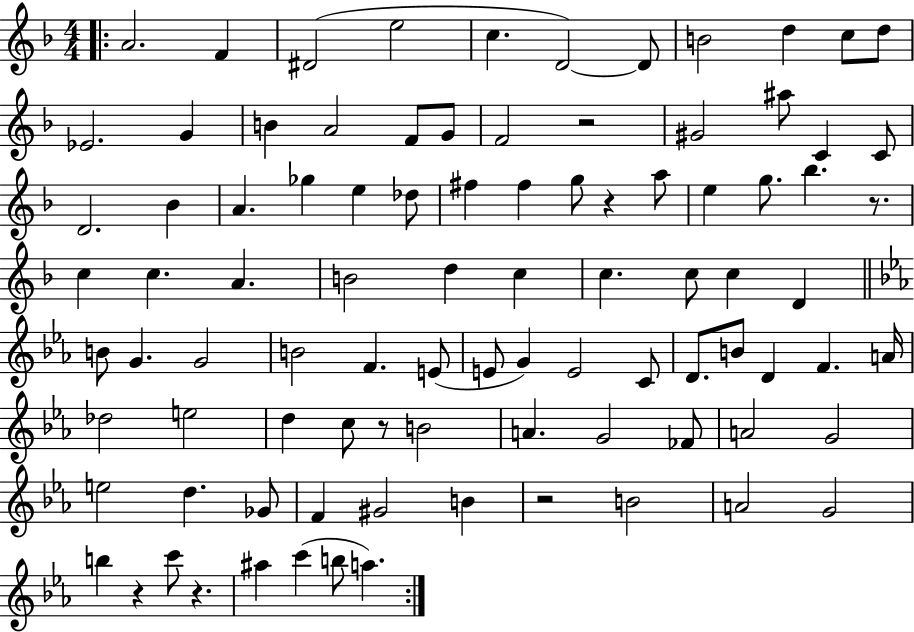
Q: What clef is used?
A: treble